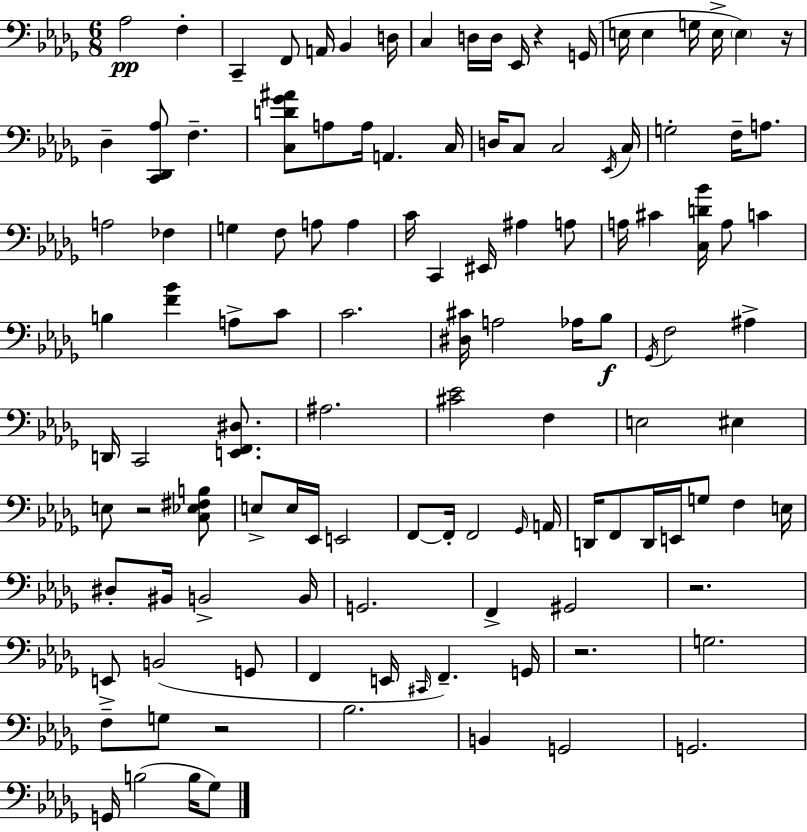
{
  \clef bass
  \numericTimeSignature
  \time 6/8
  \key bes \minor
  aes2\pp f4-. | c,4-- f,8 a,16 bes,4 d16 | c4 d16 d16 ees,16 r4 g,16( | e16 e4 g16 e16-> \parenthesize e4) r16 | \break des4-- <c, des, aes>8 f4.-- | <c d' ges' ais'>8 a8 a16 a,4. c16 | d16 c8 c2 \acciaccatura { ees,16 } c16 | g2-. f16-- a8. | \break a2 fes4 | g4 f8 a8 a4 | c'16 c,4 eis,16 ais4 a8 | a16 cis'4 <c d' bes'>16 a8 c'4 | \break b4 <f' bes'>4 a8-> c'8 | c'2. | <dis cis'>16 a2 aes16 bes8\f | \acciaccatura { ges,16 } f2 ais4-> | \break d,16 c,2 <e, f, dis>8. | ais2. | <cis' ees'>2 f4 | e2 eis4 | \break e8 r2 <c ees fis b>8 | e8-> e16 ees,16 e,2 | f,8~ f,16-. f,2 \grace { ges,16 } a,16 | d,16 f,8 d,16 e,16 g8 f4 e16 | \break dis8-. bis,16 b,2-> b,16 | g,2. | f,4-> gis,2 | r2. | \break e,8-> b,2( g,8 | f,4 e,16 \grace { cis,16 }) f,4.-- g,16 | r2. | g2. | \break f8-- g8 r2 | bes2. | b,4 g,2 | g,2. | \break g,16 b2( b16 ges8) | \bar "|."
}